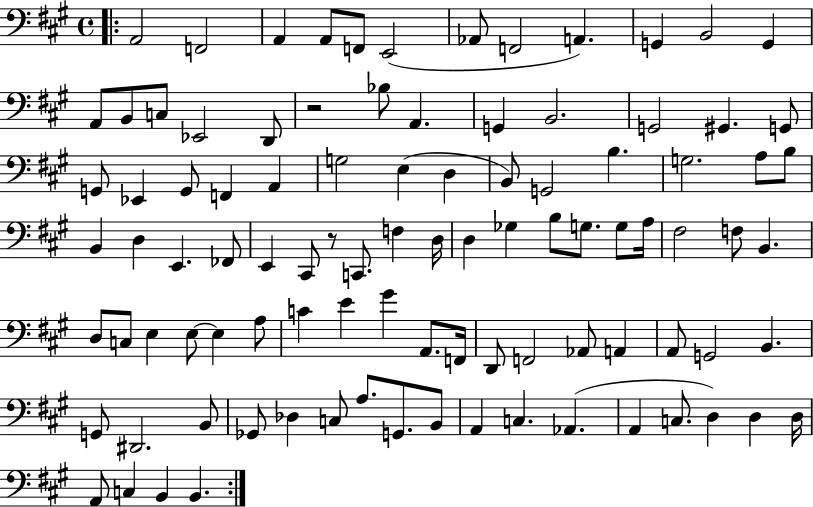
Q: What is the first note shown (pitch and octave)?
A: A2